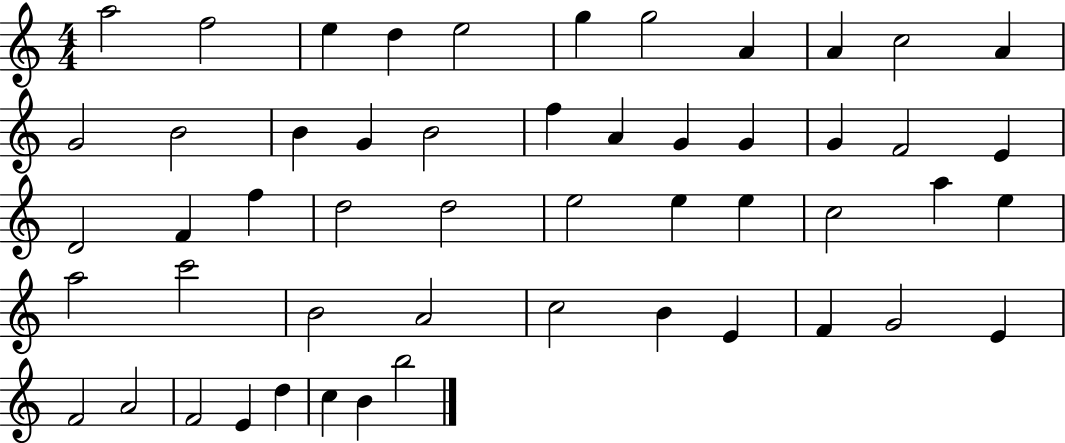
A5/h F5/h E5/q D5/q E5/h G5/q G5/h A4/q A4/q C5/h A4/q G4/h B4/h B4/q G4/q B4/h F5/q A4/q G4/q G4/q G4/q F4/h E4/q D4/h F4/q F5/q D5/h D5/h E5/h E5/q E5/q C5/h A5/q E5/q A5/h C6/h B4/h A4/h C5/h B4/q E4/q F4/q G4/h E4/q F4/h A4/h F4/h E4/q D5/q C5/q B4/q B5/h